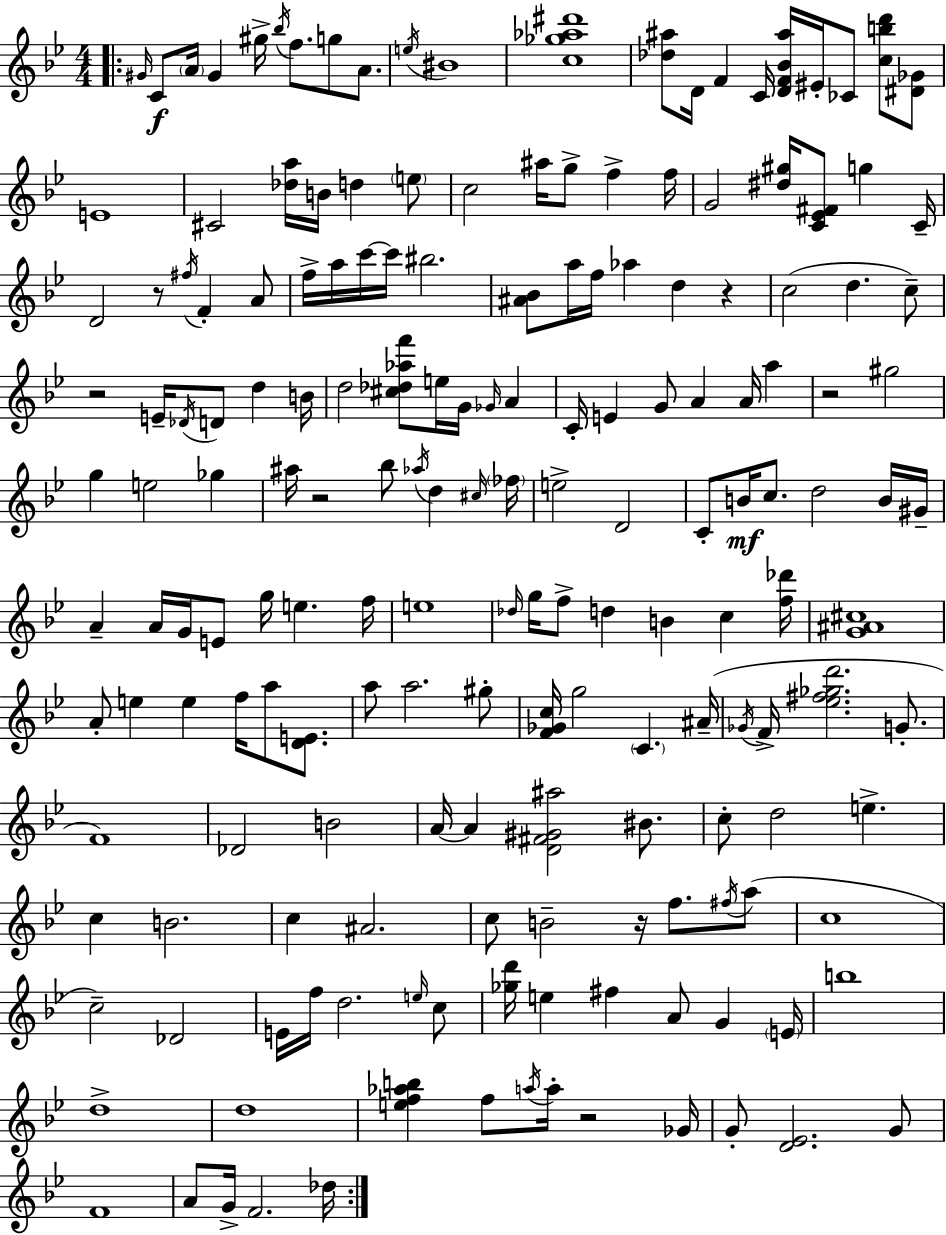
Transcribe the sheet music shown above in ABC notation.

X:1
T:
M:4/4
L:1/8
K:Gm
|: {^G/2} !f!C A/2 ^G2 !accent!^g/2 {/b/2} f3/2 =g A3/2 | {/=e/2} ^B8 | [c_g_a^d']8 | [_d^a] =D/2 F2 C/2 [=DFB^a]/2 .^E/2 _C [=c=b=d'] [^D_G] |
=E8 | ^C4 [_da]/2 =B/2 =d2 =e | c4 ^a/2 !accent!g !accent!f2 f/2 | G4 [^d^g]/2 [CE^F] =g2 !tenuto!C/2 |
D4 z {/^f/2} .=F2 A | !accent!f/2 a/2 c'/2- c'/2 ^b6 | [^AB] =a/2 f/2 _a2 d2 z2 | (c4 d3 !tenuto!c) |
z4 !tenuto!=E/2 {/_D/2} =D =d2 =B/2 | d4 [^c_d_af'] =e/2 G/2 {_G/2} =A2 | .C/2 =E2 G A2 A/2 a2 | z4 ^g4 |
g2 =e4 _g2 | ^a/2 z4 b {/_a/2} d2 {^c/2} _f/2 | !accent!=e4 D4 | .C !mf!=B/2 c3/2 d4 =B/2 !tenuto!^G/2 |
!tenuto!A2 A/2 G/2 =E g/2 =e3 f/2 | =e8 | {_d/2} g/2 !accent!f =d2 =B2 c2 [f_d']/2 | [G^A^c]8 |
.A =e2 =e2 f/2 a [D=E]3/2 | a a6 .^g | [F_Gc]/2 =g4 C3 (!tenuto!^A/2 | {/_G/2} !accent!F/2 [e^f_gd']6 .=G3/2 |
F8) | _D4 =B4 | A/2- A2 [D^F^G^a]4 ^B3/2 | .c d4 !accent!=e3 |
c2 =B6 | c2 ^A6 | c !tenuto!=B4 z/2 f3/2 {/^f/2} (a | c8 |
!tenuto!c4) _D4 | =E/2 f/2 d6 {=e/2} c | [_gd']/2 =e2 ^f2 A =G2 =E/2 | =b8 |
!accent!d8 | d8 | [=ef_a=b]2 f {/=a/2} .=a/2 z4 _G/2 | .G [DE]6 G |
F8 | A !accent!G/2 F6 _d/2 :|